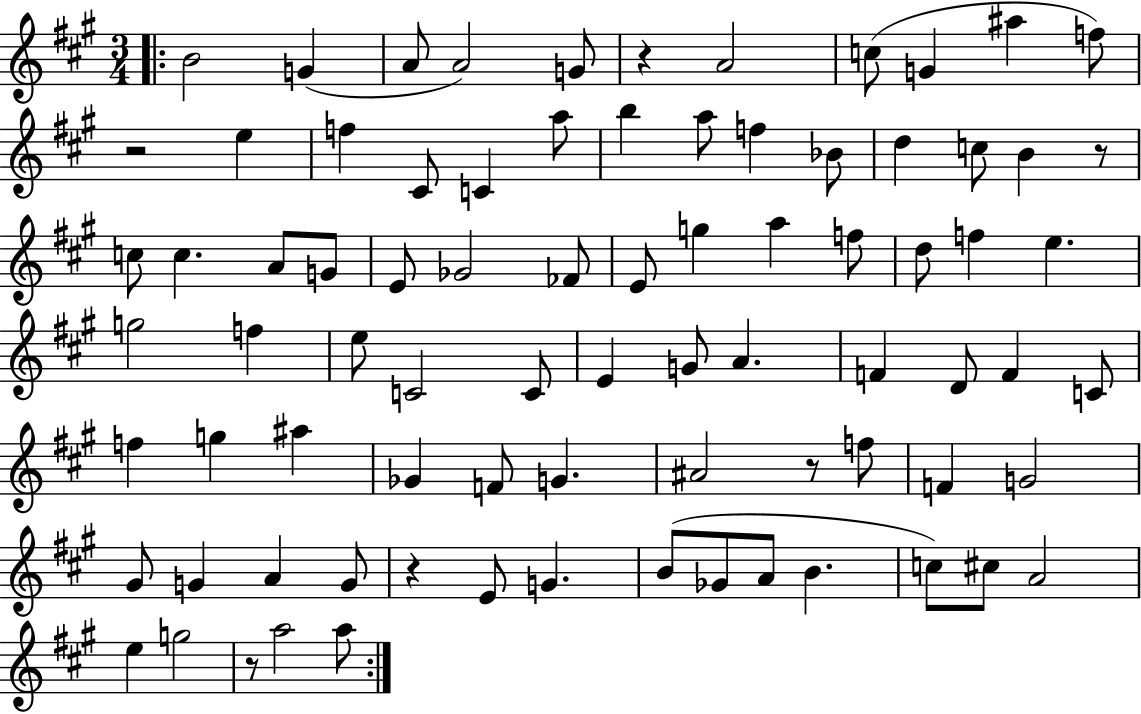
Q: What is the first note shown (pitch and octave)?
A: B4